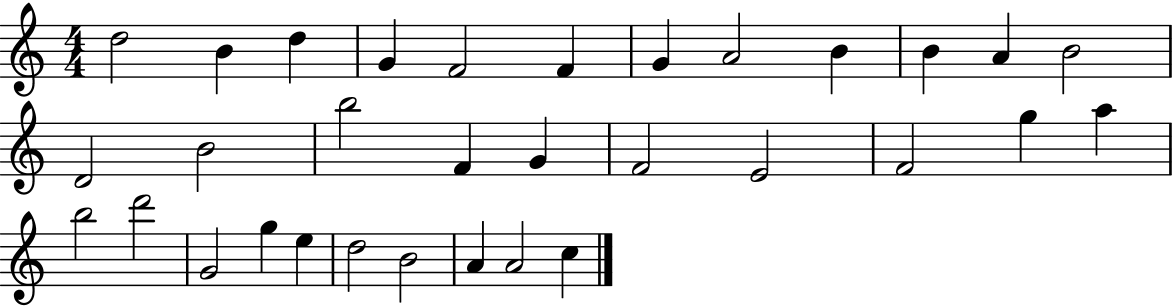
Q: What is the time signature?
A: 4/4